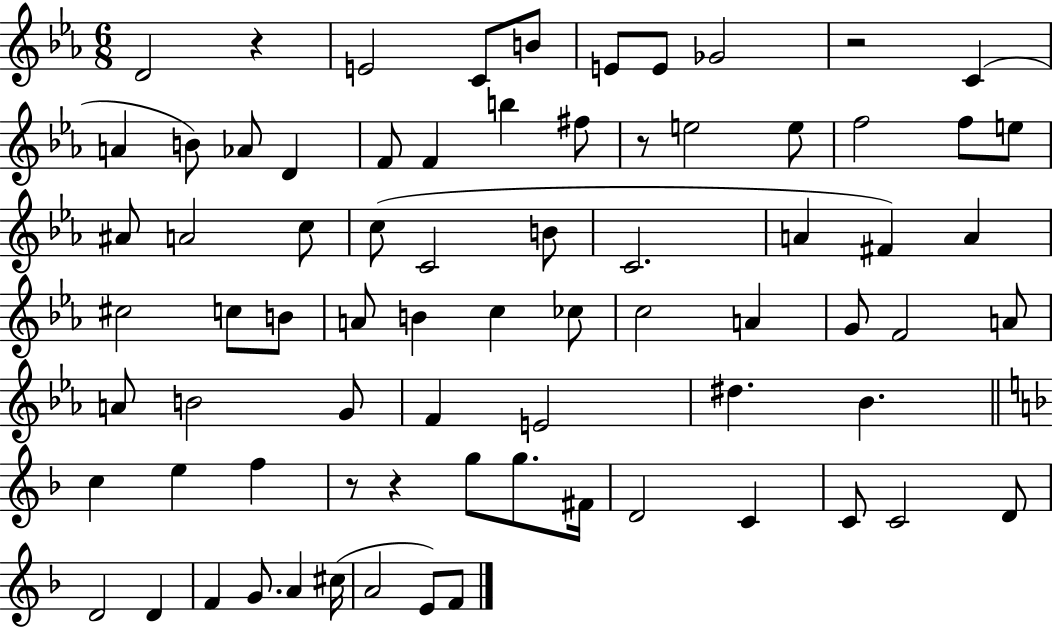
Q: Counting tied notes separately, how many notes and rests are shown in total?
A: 75